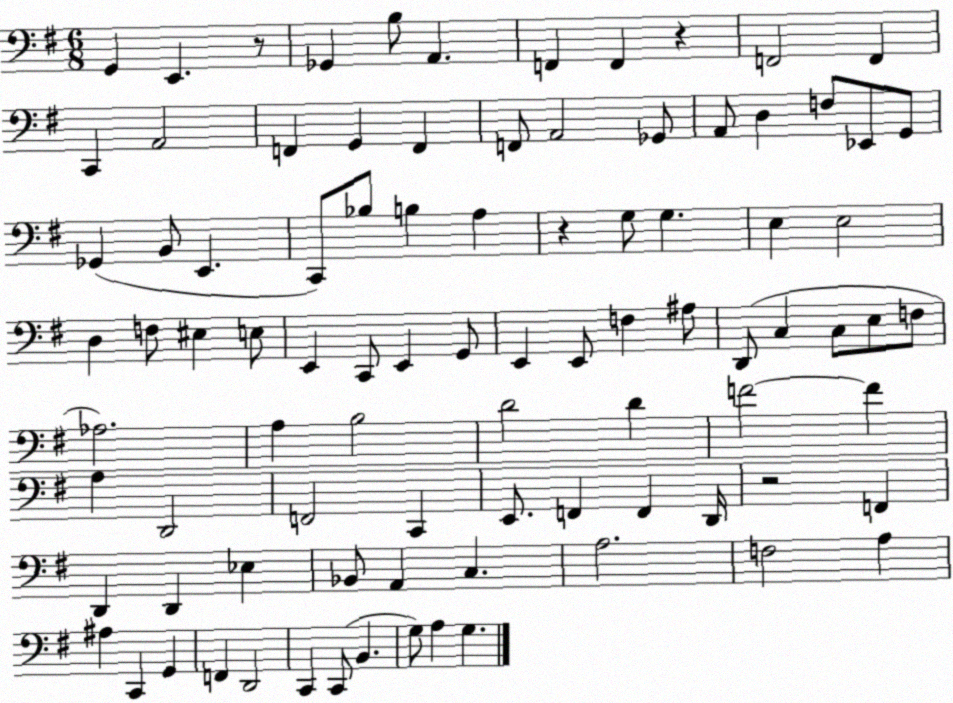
X:1
T:
M:6/8
L:1/8
K:G clef=bass
G,,2 E,,3 z | _G,,2 B, A,,3 | =F,,2 =F,,2 z2 | =F,,4 =F,,2 |
C,,2 A,,4 | =F,,2 G,,2 =F,,2 | =F,, A,,4 _G,, | A,, D,2 =F, _E,, G,, |
(_G,,2 B,, E,,3 | C,,) _B, =B,2 A,2 | z2 G, G,3 | E,2 E,4 |
D,2 =F, ^E,2 =E, | E,,2 C,, E,,2 G,, | E,,2 E,, =F,2 ^A, | (D,, C,2 C, E, =F, |
_A,6) | A,2 B,4 | D4 D2 | =F4- =F2 |
A,2 D,,4 | =F,,4 C,,2 | E,,3/2 =F,,2 =F,,2 D,,/2 | z4 =F,,2 |
D,,2 D,,2 _E,2 | _B,, A,,2 C,3 | A,6 | =F,4 A,2 |
^A,2 C,,2 G,,2 | =F,,2 D,,4 | C,,2 (C,, B,,3 | G,) A,2 G,3 |]